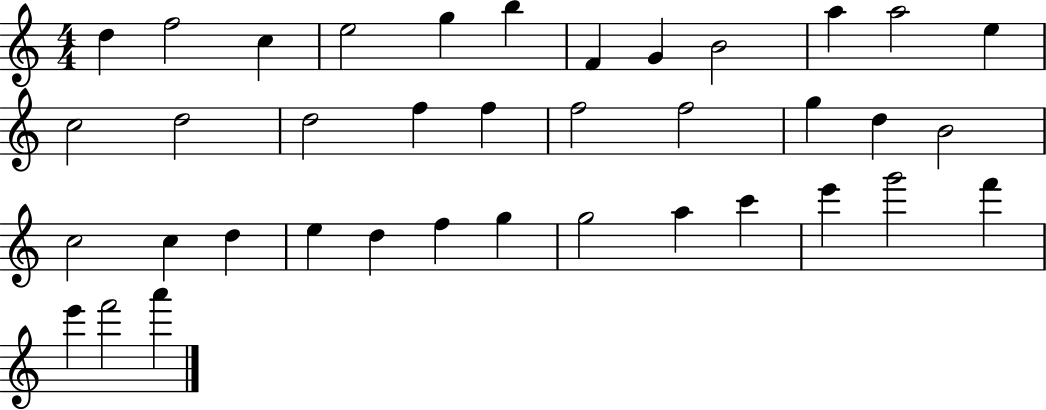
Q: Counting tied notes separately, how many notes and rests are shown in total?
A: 38